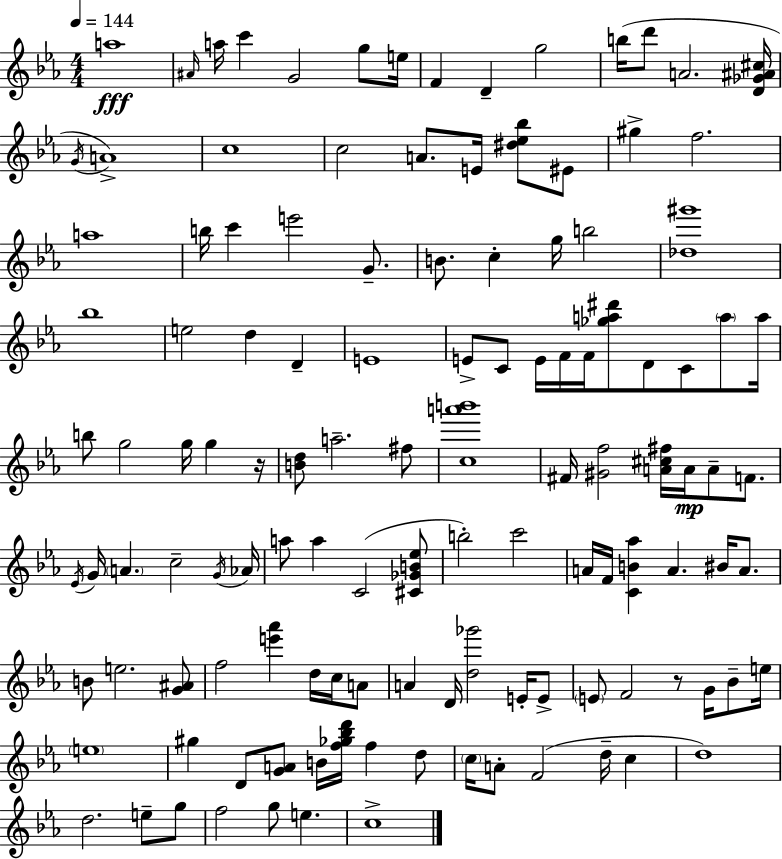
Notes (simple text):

A5/w {A#4/s} A5/s C6/q G4/h G5/e E5/s F4/q D4/q G5/h B5/s D6/e A4/h. [D4,Gb4,A#4,C#5]/s {G4/s} A4/w C5/w C5/h A4/e. E4/s [D#5,Eb5,Bb5]/e E#4/e G#5/q F5/h. A5/w B5/s C6/q E6/h G4/e. B4/e. C5/q G5/s B5/h [Db5,G#6]/w Bb5/w E5/h D5/q D4/q E4/w E4/e C4/e E4/s F4/s F4/s [Gb5,A5,D#6]/e D4/e C4/e A5/e A5/s B5/e G5/h G5/s G5/q R/s [B4,D5]/e A5/h. F#5/e [C5,A6,B6]/w F#4/s [G#4,F5]/h [A4,C#5,F#5]/s A4/s A4/e F4/e. {Eb4/s} G4/s A4/q. C5/h {G4/s} Ab4/s A5/e A5/q C4/h [C#4,Gb4,B4,Eb5]/e B5/h C6/h A4/s F4/s [C4,B4,Ab5]/q A4/q. B#4/s A4/e. B4/e E5/h. [G4,A#4]/e F5/h [E6,Ab6]/q D5/s C5/s A4/e A4/q D4/s [D5,Gb6]/h E4/s E4/e E4/e F4/h R/e G4/s Bb4/e E5/s E5/w G#5/q D4/e [G4,A4]/e B4/s [F5,Gb5,Bb5,D6]/s F5/q D5/e C5/s A4/e F4/h D5/s C5/q D5/w D5/h. E5/e G5/e F5/h G5/e E5/q. C5/w